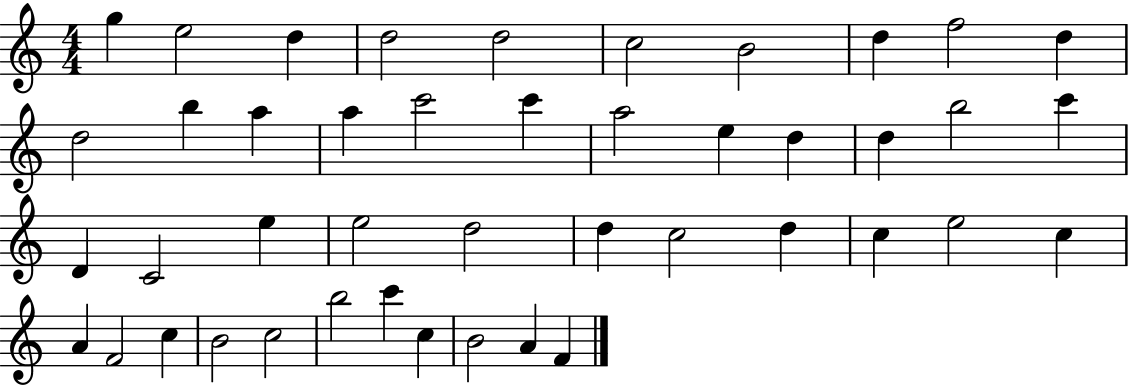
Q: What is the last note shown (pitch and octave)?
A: F4